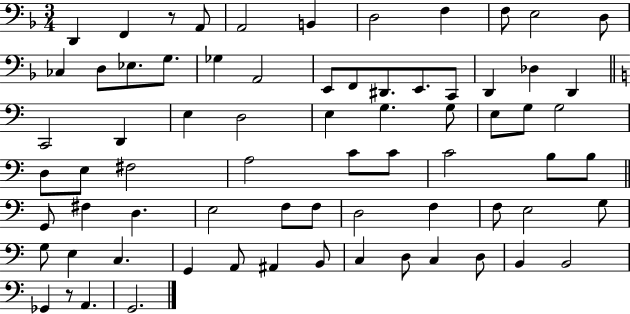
{
  \clef bass
  \numericTimeSignature
  \time 3/4
  \key f \major
  d,4 f,4 r8 a,8 | a,2 b,4 | d2 f4 | f8 e2 d8 | \break ces4 d8 ees8. g8. | ges4 a,2 | e,8 f,8 dis,8. e,8. c,8 | d,4 des4 d,4 | \break \bar "||" \break \key c \major c,2 d,4 | e4 d2 | e4 g4. g8 | e8 g8 g2 | \break d8 e8 fis2 | a2 c'8 c'8 | c'2 b8 b8 | \bar "||" \break \key a \minor g,8 fis4 d4. | e2 f8 f8 | d2 f4 | f8 e2 g8 | \break g8 e4 c4. | g,4 a,8 ais,4 b,8 | c4 d8 c4 d8 | b,4 b,2 | \break ges,4 r8 a,4. | g,2. | \bar "|."
}